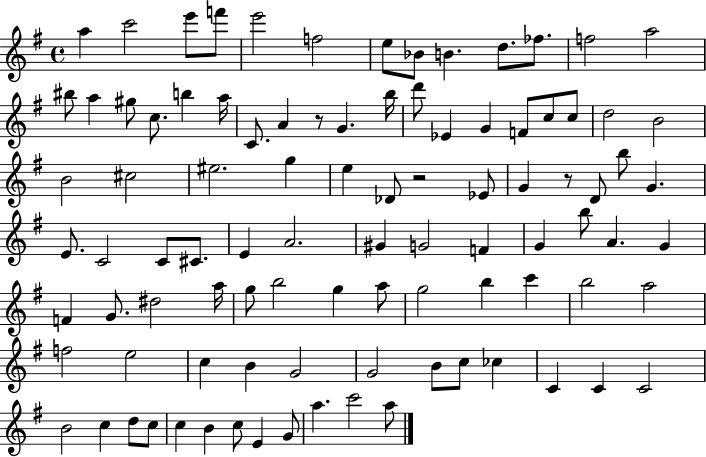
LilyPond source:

{
  \clef treble
  \time 4/4
  \defaultTimeSignature
  \key g \major
  a''4 c'''2 e'''8 f'''8 | e'''2 f''2 | e''8 bes'8 b'4. d''8. fes''8. | f''2 a''2 | \break bis''8 a''4 gis''8 c''8. b''4 a''16 | c'8. a'4 r8 g'4. b''16 | d'''8 ees'4 g'4 f'8 c''8 c''8 | d''2 b'2 | \break b'2 cis''2 | eis''2. g''4 | e''4 des'8 r2 ees'8 | g'4 r8 d'8 b''8 g'4. | \break e'8. c'2 c'8 cis'8. | e'4 a'2. | gis'4 g'2 f'4 | g'4 b''8 a'4. g'4 | \break f'4 g'8. dis''2 a''16 | g''8 b''2 g''4 a''8 | g''2 b''4 c'''4 | b''2 a''2 | \break f''2 e''2 | c''4 b'4 g'2 | g'2 b'8 c''8 ces''4 | c'4 c'4 c'2 | \break b'2 c''4 d''8 c''8 | c''4 b'4 c''8 e'4 g'8 | a''4. c'''2 a''8 | \bar "|."
}